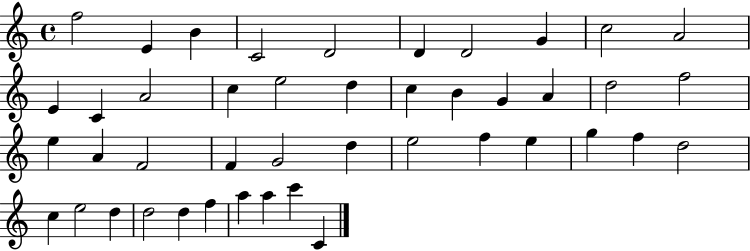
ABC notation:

X:1
T:
M:C
L:1/8
K:C
f4 E2 B2 | C4 D4 | D2 D4 G2 | c4 A4 |
E2 C2 A4 | c2 e4 d2 | c2 B2 G2 A2 | d4 f4 |
e2 A2 F4 | F2 G4 d2 | e4 f2 e2 | g2 f2 d4 |
c2 e4 d2 | d4 d2 f2 | a2 a2 c'2 C2 |]